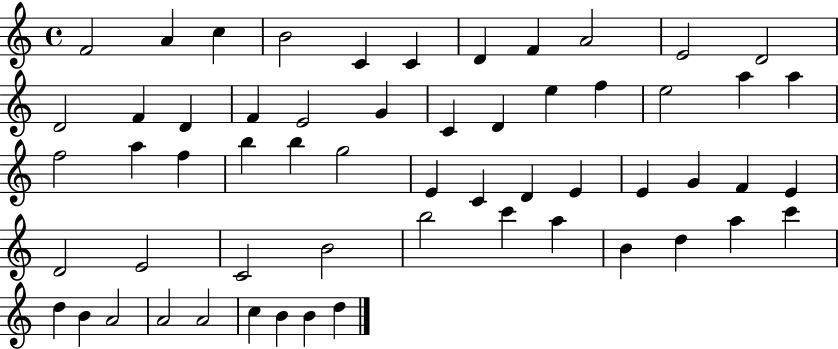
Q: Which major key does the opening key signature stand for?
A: C major